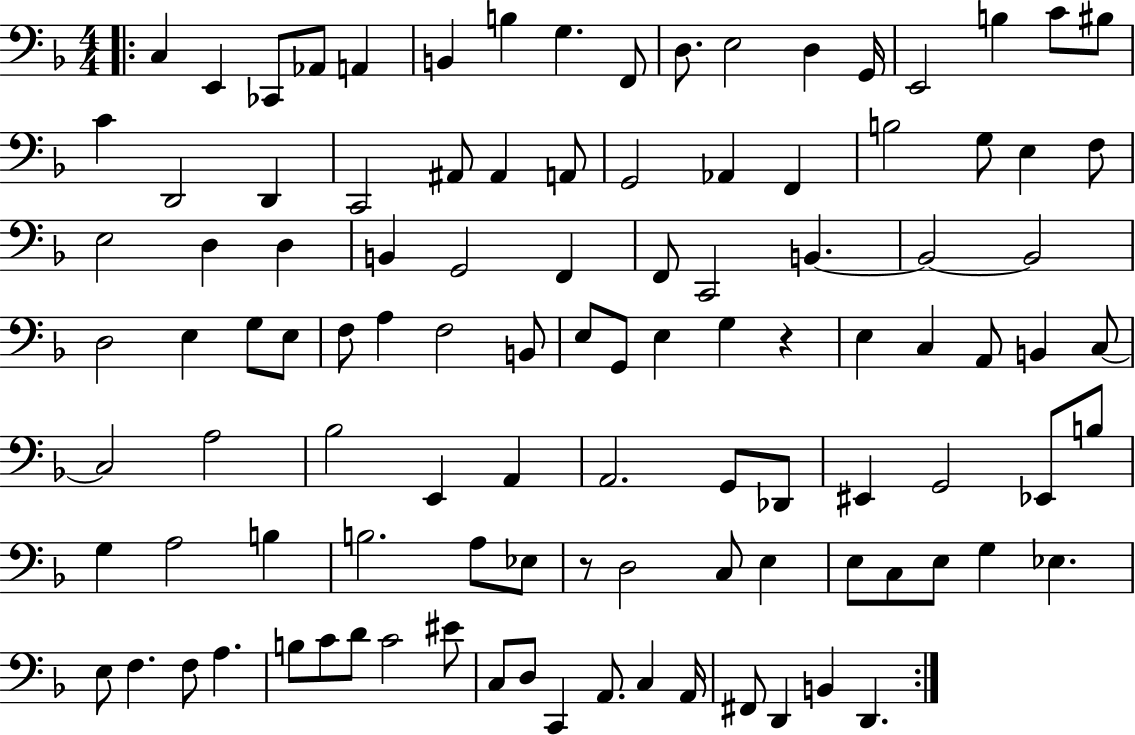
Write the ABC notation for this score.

X:1
T:
M:4/4
L:1/8
K:F clef=bass
|: C,2 E,,2 _C,, _A,, =A,,2 | =B,,2 =B,2 G,3 F,, | D,3/2 E,4 D,2 G,,/2 | E,,4 =B,2 C ^B, |
C2 D,,4 D,,2 | C,,4 ^A,, ^A,,2 =A,, | G,,4 _A,,2 F,,2 | =B,4 G, E,2 F, |
E,4 D,2 D,2 | =B,,2 G,,4 F,,2 | F,, C,,4 =B,,3- | =B,,4- =B,,4 |
D,4 E,2 G, E, | F, A,2 F,4 =B,, | E, G,, E,2 G,2 z2 | E,2 C,2 A,, =B,,2 C,- |
C,4 A,4 | B,4 E,,2 A,,2 | A,,6 G,, _D,, | ^E,,2 G,,4 _E,, =B, |
G,2 A,4 =B,2 | =B,6 A, _E, | z D,4 C, E,2 | E, C, E, G,2 _E,3 |
E, F,3 F, A,3 | =B, C D C4 ^E | C, D, C,,2 A,,3/2 C,2 A,,/2 | ^F,, D,,2 =B,,2 D,,3 :|